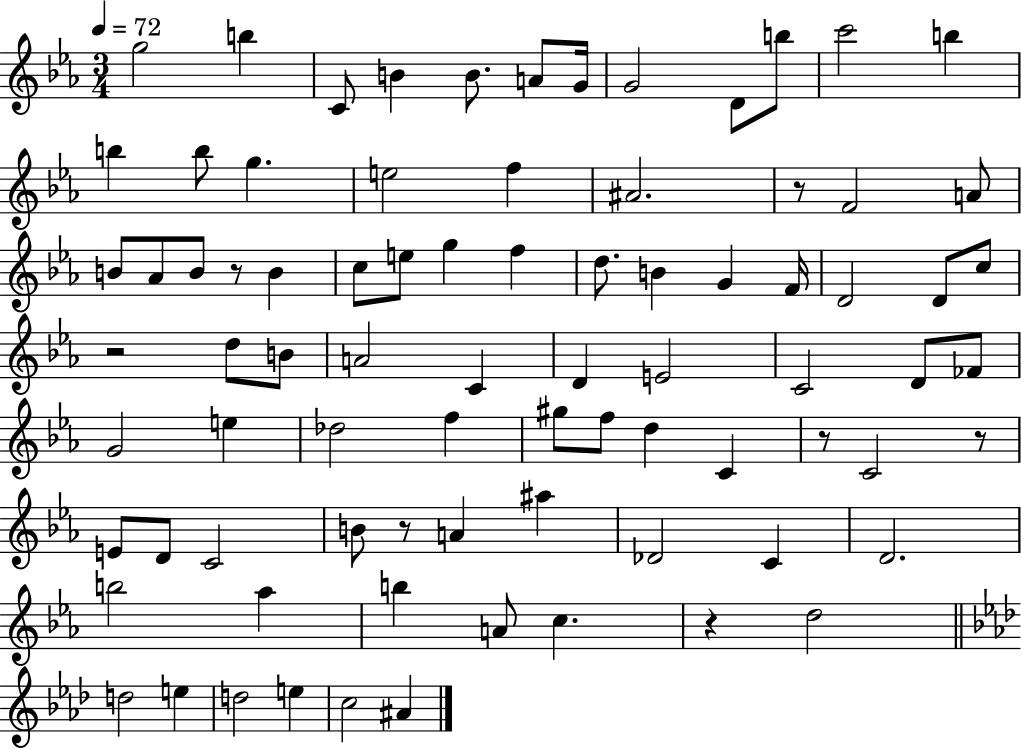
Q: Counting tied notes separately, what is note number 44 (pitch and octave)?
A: Fb4